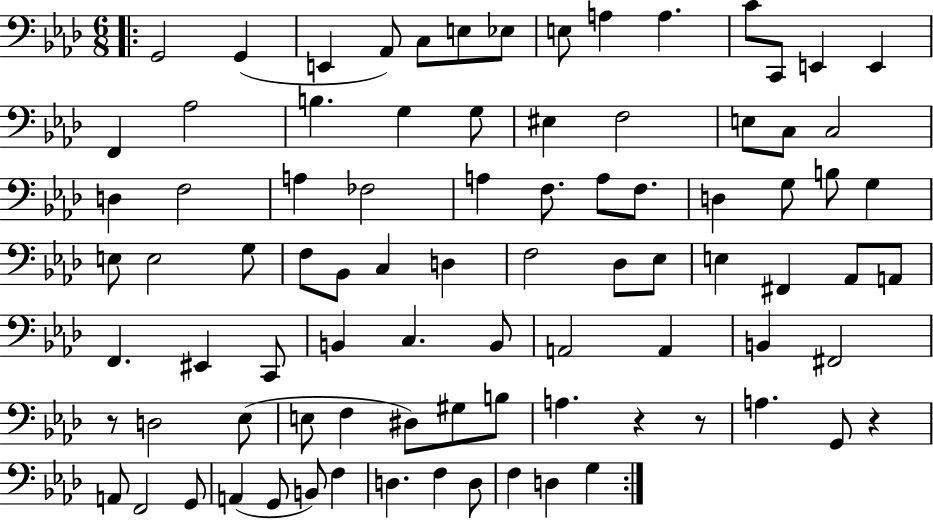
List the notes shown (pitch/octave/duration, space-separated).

G2/h G2/q E2/q Ab2/e C3/e E3/e Eb3/e E3/e A3/q A3/q. C4/e C2/e E2/q E2/q F2/q Ab3/h B3/q. G3/q G3/e E#3/q F3/h E3/e C3/e C3/h D3/q F3/h A3/q Fb3/h A3/q F3/e. A3/e F3/e. D3/q G3/e B3/e G3/q E3/e E3/h G3/e F3/e Bb2/e C3/q D3/q F3/h Db3/e Eb3/e E3/q F#2/q Ab2/e A2/e F2/q. E#2/q C2/e B2/q C3/q. B2/e A2/h A2/q B2/q F#2/h R/e D3/h Eb3/e E3/e F3/q D#3/e G#3/e B3/e A3/q. R/q R/e A3/q. G2/e R/q A2/e F2/h G2/e A2/q G2/e B2/e F3/q D3/q. F3/q D3/e F3/q D3/q G3/q